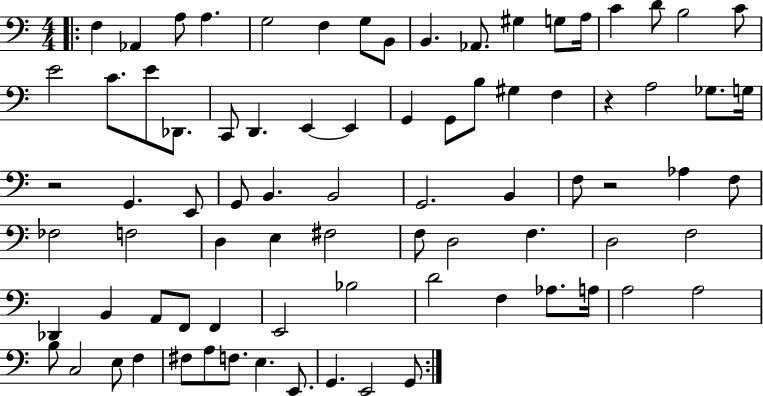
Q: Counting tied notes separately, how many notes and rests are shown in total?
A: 81